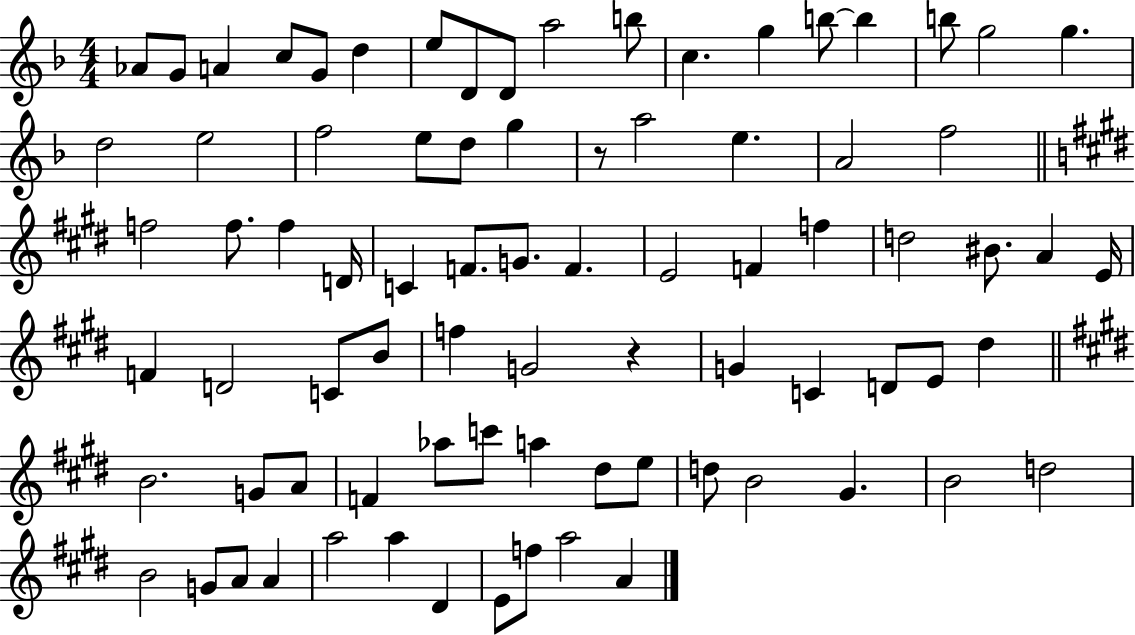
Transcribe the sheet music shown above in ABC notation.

X:1
T:
M:4/4
L:1/8
K:F
_A G =A2 c G d2 | e D D a4 =b | c3 g2 =b- =b2 | =b g4 g3 |
d4 e4 | f4 e d g2 | z a4 e3 | A4 f4 ||
K:E
=f4 =f3/2 =f2 =D/2 | =C2 =F3/2 =G3/2 =F3 | E4 =F2 =f2 | =d4 ^B3/2 A2 E/2 |
=F2 =D4 =C B | =f2 =G4 z2 | =G2 =C2 =D E ^d2 ||
K:E
B6 =G A | =F2 _a =c' =a2 d e | =d B4 G3 | B4 =d4 |
B4 =G A A2 | a4 a2 D2 | E =f a4 A2 |]